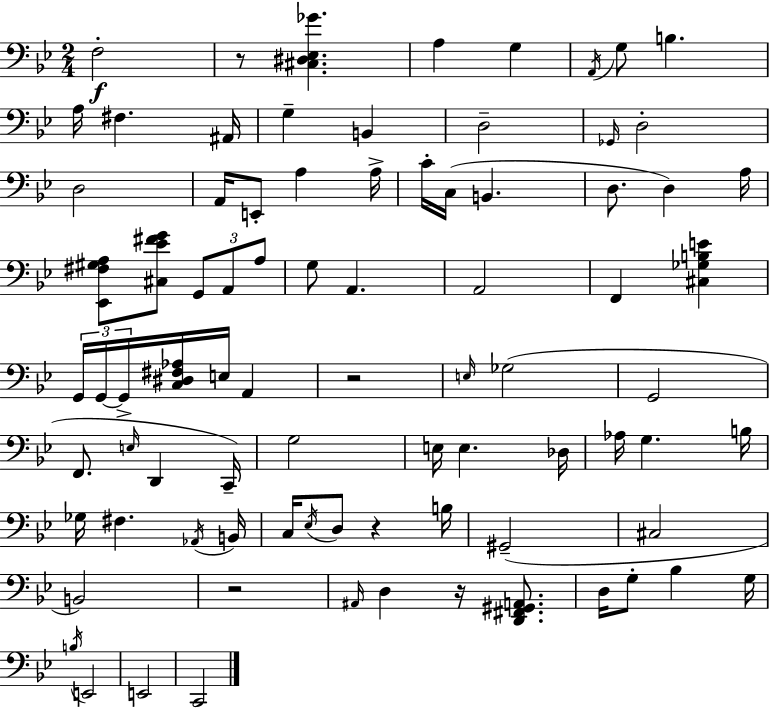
{
  \clef bass
  \numericTimeSignature
  \time 2/4
  \key bes \major
  f2-.\f | r8 <cis dis ees ges'>4. | a4 g4 | \acciaccatura { a,16 } g8 b4. | \break a16 fis4. ais,16 | g4-- b,4 | d2-- | \grace { ges,16 } d2-. | \break d2 | a,16 e,8-. a4 a16-> | c'16-. c16( b,4. | d8. d4) a16 | \break <ees, fis gis a>8 <cis ees' fis' g'>8 \tuplet 3/2 { g,8 a,8 a8 } | g8 a,4. | a,2 | f,4 <cis ges b e'>4 | \break \tuplet 3/2 { g,16 g,16~ g,16-> } <c dis fis aes>16 e16 a,4 | r2 | \grace { e16 } ges2( | g,2 | \break f,8. \grace { e16 } d,4 c,16--) | g2 | e16 e4. des16 | aes16 g4. b16 | \break ges16 fis4. \acciaccatura { aes,16 } b,16 | c16 \acciaccatura { ees16 } d8 r4 b16 | gis,2--( | cis2 | \break b,2) | r2 | \grace { ais,16 } d4 r16 <d, fis, gis, a,>8. | d16 g8-. bes4 g16 | \break \acciaccatura { b16 } e,2 | e,2 | c,2 | \bar "|."
}